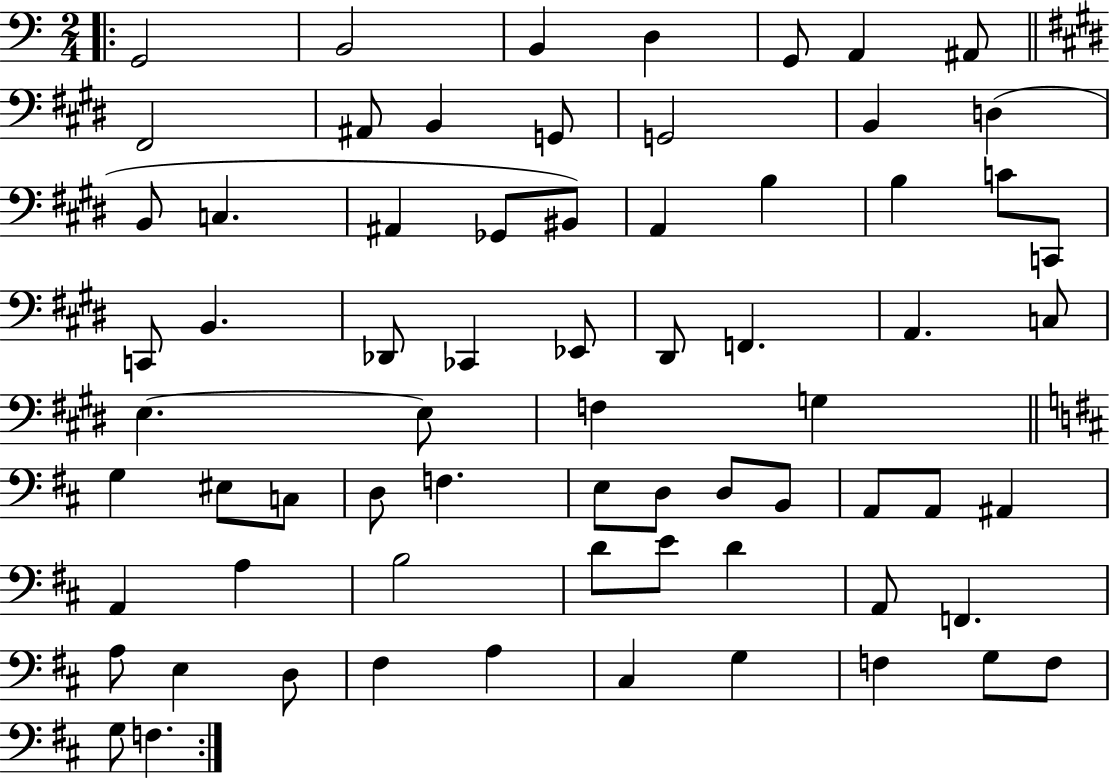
G2/h B2/h B2/q D3/q G2/e A2/q A#2/e F#2/h A#2/e B2/q G2/e G2/h B2/q D3/q B2/e C3/q. A#2/q Gb2/e B#2/e A2/q B3/q B3/q C4/e C2/e C2/e B2/q. Db2/e Cb2/q Eb2/e D#2/e F2/q. A2/q. C3/e E3/q. E3/e F3/q G3/q G3/q E#3/e C3/e D3/e F3/q. E3/e D3/e D3/e B2/e A2/e A2/e A#2/q A2/q A3/q B3/h D4/e E4/e D4/q A2/e F2/q. A3/e E3/q D3/e F#3/q A3/q C#3/q G3/q F3/q G3/e F3/e G3/e F3/q.